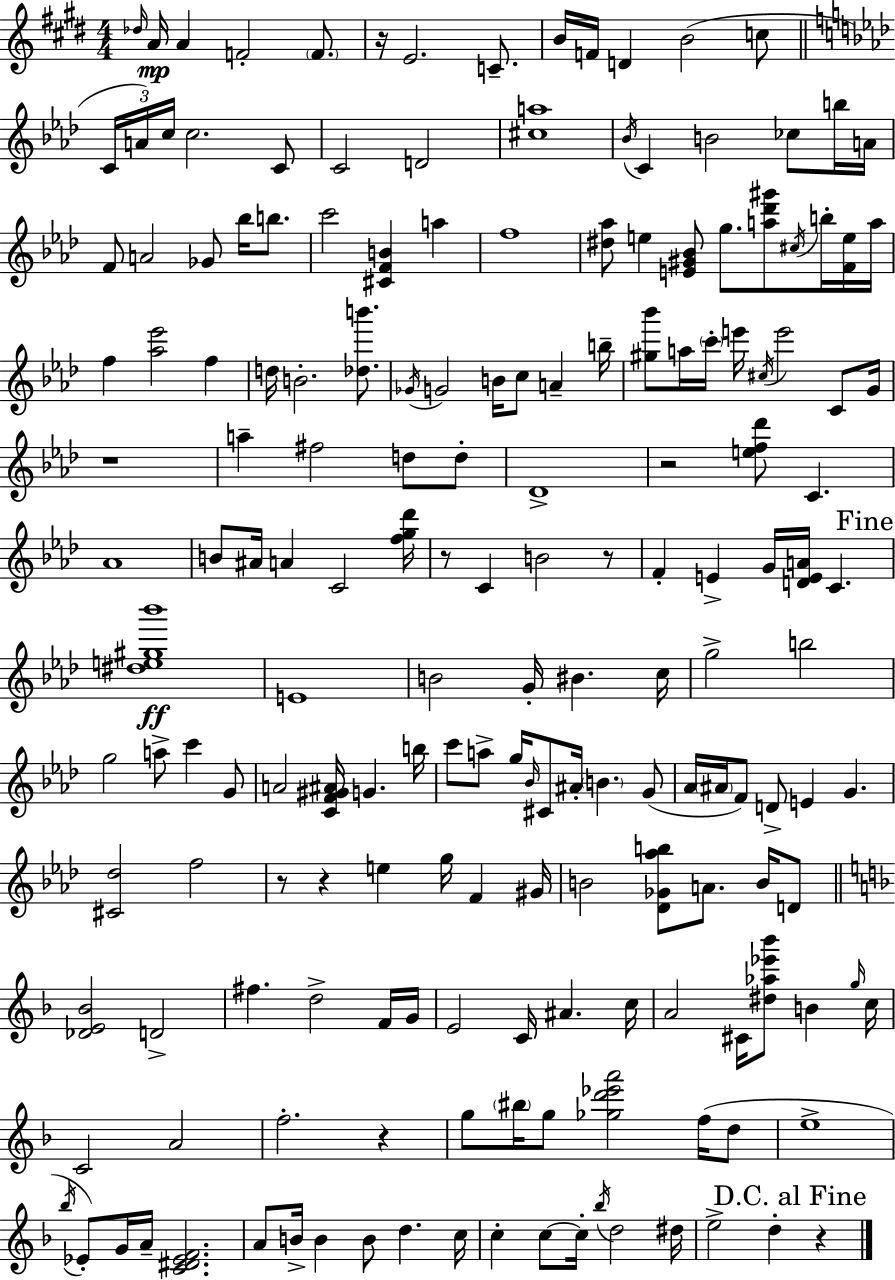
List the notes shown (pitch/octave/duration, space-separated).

{Db5/s} A4/s A4/q F4/h F4/e. R/s E4/h. C4/e. B4/s F4/s D4/q B4/h C5/e 3(C4/s A4/s C5/s) C5/h. C4/e C4/h D4/h [C#5,A5]/w {Bb4/s} C4/q B4/h Cb5/e B5/s A4/s F4/e A4/h Gb4/e Bb5/s B5/e. C6/h [C#4,F4,B4]/q A5/q F5/w [D#5,Ab5]/e E5/q [E4,G#4,Bb4]/e G5/e. [A5,Db6,G#6]/e {C#5/s} B5/s [F4,E5]/s A5/s F5/q [Ab5,Eb6]/h F5/q D5/s B4/h. [Db5,B6]/e. {Gb4/s} G4/h B4/s C5/e A4/q B5/s [G#5,Bb6]/e A5/s C6/s E6/s {C#5/s} E6/h C4/e G4/s R/w A5/q F#5/h D5/e D5/e Db4/w R/h [E5,F5,Db6]/e C4/q. Ab4/w B4/e A#4/s A4/q C4/h [F5,G5,Db6]/s R/e C4/q B4/h R/e F4/q E4/q G4/s [D4,E4,A4]/s C4/q. [D#5,E5,G#5,Bb6]/w E4/w B4/h G4/s B#4/q. C5/s G5/h B5/h G5/h A5/e C6/q G4/e A4/h [C4,F4,G#4,A#4]/s G4/q. B5/s C6/e A5/e G5/s {Bb4/s} C#4/e A#4/s B4/q. G4/e Ab4/s A#4/s F4/e D4/e E4/q G4/q. [C#4,Db5]/h F5/h R/e R/q E5/q G5/s F4/q G#4/s B4/h [Db4,Gb4,Ab5,B5]/e A4/e. B4/s D4/e [Db4,E4,Bb4]/h D4/h F#5/q. D5/h F4/s G4/s E4/h C4/s A#4/q. C5/s A4/h C#4/s [D#5,Ab5,Eb6,Bb6]/e B4/q {G5/s} C5/s C4/h A4/h F5/h. R/q G5/e B#5/s G5/e [Gb5,D6,Eb6,A6]/h F5/s D5/e E5/w {Bb5/s} Eb4/e G4/s A4/s [C4,D#4,Eb4,F4]/h. A4/e B4/s B4/q B4/e D5/q. C5/s C5/q C5/e C5/s {Bb5/s} D5/h D#5/s E5/h D5/q R/q